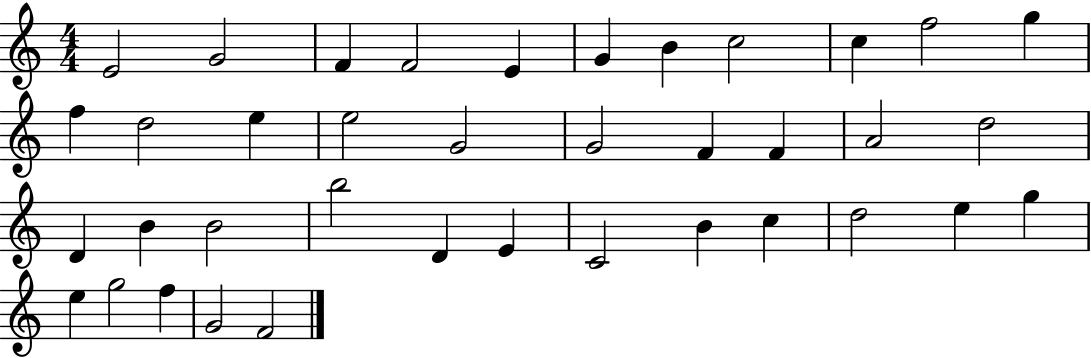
E4/h G4/h F4/q F4/h E4/q G4/q B4/q C5/h C5/q F5/h G5/q F5/q D5/h E5/q E5/h G4/h G4/h F4/q F4/q A4/h D5/h D4/q B4/q B4/h B5/h D4/q E4/q C4/h B4/q C5/q D5/h E5/q G5/q E5/q G5/h F5/q G4/h F4/h